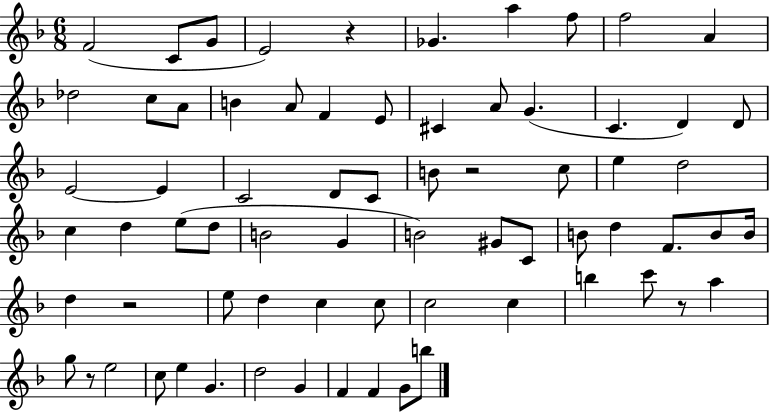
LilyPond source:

{
  \clef treble
  \numericTimeSignature
  \time 6/8
  \key f \major
  f'2( c'8 g'8 | e'2) r4 | ges'4. a''4 f''8 | f''2 a'4 | \break des''2 c''8 a'8 | b'4 a'8 f'4 e'8 | cis'4 a'8 g'4.( | c'4. d'4) d'8 | \break e'2~ e'4 | c'2 d'8 c'8 | b'8 r2 c''8 | e''4 d''2 | \break c''4 d''4 e''8( d''8 | b'2 g'4 | b'2) gis'8 c'8 | b'8 d''4 f'8. b'8 b'16 | \break d''4 r2 | e''8 d''4 c''4 c''8 | c''2 c''4 | b''4 c'''8 r8 a''4 | \break g''8 r8 e''2 | c''8 e''4 g'4. | d''2 g'4 | f'4 f'4 g'8 b''8 | \break \bar "|."
}